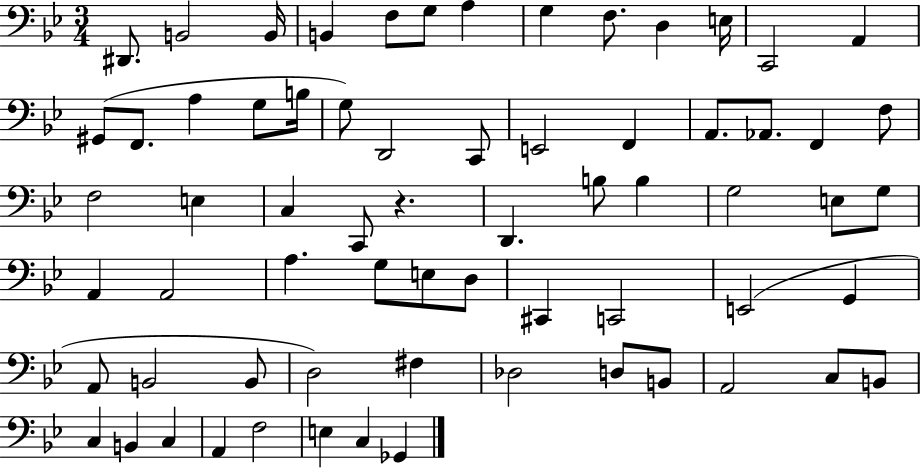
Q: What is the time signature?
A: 3/4